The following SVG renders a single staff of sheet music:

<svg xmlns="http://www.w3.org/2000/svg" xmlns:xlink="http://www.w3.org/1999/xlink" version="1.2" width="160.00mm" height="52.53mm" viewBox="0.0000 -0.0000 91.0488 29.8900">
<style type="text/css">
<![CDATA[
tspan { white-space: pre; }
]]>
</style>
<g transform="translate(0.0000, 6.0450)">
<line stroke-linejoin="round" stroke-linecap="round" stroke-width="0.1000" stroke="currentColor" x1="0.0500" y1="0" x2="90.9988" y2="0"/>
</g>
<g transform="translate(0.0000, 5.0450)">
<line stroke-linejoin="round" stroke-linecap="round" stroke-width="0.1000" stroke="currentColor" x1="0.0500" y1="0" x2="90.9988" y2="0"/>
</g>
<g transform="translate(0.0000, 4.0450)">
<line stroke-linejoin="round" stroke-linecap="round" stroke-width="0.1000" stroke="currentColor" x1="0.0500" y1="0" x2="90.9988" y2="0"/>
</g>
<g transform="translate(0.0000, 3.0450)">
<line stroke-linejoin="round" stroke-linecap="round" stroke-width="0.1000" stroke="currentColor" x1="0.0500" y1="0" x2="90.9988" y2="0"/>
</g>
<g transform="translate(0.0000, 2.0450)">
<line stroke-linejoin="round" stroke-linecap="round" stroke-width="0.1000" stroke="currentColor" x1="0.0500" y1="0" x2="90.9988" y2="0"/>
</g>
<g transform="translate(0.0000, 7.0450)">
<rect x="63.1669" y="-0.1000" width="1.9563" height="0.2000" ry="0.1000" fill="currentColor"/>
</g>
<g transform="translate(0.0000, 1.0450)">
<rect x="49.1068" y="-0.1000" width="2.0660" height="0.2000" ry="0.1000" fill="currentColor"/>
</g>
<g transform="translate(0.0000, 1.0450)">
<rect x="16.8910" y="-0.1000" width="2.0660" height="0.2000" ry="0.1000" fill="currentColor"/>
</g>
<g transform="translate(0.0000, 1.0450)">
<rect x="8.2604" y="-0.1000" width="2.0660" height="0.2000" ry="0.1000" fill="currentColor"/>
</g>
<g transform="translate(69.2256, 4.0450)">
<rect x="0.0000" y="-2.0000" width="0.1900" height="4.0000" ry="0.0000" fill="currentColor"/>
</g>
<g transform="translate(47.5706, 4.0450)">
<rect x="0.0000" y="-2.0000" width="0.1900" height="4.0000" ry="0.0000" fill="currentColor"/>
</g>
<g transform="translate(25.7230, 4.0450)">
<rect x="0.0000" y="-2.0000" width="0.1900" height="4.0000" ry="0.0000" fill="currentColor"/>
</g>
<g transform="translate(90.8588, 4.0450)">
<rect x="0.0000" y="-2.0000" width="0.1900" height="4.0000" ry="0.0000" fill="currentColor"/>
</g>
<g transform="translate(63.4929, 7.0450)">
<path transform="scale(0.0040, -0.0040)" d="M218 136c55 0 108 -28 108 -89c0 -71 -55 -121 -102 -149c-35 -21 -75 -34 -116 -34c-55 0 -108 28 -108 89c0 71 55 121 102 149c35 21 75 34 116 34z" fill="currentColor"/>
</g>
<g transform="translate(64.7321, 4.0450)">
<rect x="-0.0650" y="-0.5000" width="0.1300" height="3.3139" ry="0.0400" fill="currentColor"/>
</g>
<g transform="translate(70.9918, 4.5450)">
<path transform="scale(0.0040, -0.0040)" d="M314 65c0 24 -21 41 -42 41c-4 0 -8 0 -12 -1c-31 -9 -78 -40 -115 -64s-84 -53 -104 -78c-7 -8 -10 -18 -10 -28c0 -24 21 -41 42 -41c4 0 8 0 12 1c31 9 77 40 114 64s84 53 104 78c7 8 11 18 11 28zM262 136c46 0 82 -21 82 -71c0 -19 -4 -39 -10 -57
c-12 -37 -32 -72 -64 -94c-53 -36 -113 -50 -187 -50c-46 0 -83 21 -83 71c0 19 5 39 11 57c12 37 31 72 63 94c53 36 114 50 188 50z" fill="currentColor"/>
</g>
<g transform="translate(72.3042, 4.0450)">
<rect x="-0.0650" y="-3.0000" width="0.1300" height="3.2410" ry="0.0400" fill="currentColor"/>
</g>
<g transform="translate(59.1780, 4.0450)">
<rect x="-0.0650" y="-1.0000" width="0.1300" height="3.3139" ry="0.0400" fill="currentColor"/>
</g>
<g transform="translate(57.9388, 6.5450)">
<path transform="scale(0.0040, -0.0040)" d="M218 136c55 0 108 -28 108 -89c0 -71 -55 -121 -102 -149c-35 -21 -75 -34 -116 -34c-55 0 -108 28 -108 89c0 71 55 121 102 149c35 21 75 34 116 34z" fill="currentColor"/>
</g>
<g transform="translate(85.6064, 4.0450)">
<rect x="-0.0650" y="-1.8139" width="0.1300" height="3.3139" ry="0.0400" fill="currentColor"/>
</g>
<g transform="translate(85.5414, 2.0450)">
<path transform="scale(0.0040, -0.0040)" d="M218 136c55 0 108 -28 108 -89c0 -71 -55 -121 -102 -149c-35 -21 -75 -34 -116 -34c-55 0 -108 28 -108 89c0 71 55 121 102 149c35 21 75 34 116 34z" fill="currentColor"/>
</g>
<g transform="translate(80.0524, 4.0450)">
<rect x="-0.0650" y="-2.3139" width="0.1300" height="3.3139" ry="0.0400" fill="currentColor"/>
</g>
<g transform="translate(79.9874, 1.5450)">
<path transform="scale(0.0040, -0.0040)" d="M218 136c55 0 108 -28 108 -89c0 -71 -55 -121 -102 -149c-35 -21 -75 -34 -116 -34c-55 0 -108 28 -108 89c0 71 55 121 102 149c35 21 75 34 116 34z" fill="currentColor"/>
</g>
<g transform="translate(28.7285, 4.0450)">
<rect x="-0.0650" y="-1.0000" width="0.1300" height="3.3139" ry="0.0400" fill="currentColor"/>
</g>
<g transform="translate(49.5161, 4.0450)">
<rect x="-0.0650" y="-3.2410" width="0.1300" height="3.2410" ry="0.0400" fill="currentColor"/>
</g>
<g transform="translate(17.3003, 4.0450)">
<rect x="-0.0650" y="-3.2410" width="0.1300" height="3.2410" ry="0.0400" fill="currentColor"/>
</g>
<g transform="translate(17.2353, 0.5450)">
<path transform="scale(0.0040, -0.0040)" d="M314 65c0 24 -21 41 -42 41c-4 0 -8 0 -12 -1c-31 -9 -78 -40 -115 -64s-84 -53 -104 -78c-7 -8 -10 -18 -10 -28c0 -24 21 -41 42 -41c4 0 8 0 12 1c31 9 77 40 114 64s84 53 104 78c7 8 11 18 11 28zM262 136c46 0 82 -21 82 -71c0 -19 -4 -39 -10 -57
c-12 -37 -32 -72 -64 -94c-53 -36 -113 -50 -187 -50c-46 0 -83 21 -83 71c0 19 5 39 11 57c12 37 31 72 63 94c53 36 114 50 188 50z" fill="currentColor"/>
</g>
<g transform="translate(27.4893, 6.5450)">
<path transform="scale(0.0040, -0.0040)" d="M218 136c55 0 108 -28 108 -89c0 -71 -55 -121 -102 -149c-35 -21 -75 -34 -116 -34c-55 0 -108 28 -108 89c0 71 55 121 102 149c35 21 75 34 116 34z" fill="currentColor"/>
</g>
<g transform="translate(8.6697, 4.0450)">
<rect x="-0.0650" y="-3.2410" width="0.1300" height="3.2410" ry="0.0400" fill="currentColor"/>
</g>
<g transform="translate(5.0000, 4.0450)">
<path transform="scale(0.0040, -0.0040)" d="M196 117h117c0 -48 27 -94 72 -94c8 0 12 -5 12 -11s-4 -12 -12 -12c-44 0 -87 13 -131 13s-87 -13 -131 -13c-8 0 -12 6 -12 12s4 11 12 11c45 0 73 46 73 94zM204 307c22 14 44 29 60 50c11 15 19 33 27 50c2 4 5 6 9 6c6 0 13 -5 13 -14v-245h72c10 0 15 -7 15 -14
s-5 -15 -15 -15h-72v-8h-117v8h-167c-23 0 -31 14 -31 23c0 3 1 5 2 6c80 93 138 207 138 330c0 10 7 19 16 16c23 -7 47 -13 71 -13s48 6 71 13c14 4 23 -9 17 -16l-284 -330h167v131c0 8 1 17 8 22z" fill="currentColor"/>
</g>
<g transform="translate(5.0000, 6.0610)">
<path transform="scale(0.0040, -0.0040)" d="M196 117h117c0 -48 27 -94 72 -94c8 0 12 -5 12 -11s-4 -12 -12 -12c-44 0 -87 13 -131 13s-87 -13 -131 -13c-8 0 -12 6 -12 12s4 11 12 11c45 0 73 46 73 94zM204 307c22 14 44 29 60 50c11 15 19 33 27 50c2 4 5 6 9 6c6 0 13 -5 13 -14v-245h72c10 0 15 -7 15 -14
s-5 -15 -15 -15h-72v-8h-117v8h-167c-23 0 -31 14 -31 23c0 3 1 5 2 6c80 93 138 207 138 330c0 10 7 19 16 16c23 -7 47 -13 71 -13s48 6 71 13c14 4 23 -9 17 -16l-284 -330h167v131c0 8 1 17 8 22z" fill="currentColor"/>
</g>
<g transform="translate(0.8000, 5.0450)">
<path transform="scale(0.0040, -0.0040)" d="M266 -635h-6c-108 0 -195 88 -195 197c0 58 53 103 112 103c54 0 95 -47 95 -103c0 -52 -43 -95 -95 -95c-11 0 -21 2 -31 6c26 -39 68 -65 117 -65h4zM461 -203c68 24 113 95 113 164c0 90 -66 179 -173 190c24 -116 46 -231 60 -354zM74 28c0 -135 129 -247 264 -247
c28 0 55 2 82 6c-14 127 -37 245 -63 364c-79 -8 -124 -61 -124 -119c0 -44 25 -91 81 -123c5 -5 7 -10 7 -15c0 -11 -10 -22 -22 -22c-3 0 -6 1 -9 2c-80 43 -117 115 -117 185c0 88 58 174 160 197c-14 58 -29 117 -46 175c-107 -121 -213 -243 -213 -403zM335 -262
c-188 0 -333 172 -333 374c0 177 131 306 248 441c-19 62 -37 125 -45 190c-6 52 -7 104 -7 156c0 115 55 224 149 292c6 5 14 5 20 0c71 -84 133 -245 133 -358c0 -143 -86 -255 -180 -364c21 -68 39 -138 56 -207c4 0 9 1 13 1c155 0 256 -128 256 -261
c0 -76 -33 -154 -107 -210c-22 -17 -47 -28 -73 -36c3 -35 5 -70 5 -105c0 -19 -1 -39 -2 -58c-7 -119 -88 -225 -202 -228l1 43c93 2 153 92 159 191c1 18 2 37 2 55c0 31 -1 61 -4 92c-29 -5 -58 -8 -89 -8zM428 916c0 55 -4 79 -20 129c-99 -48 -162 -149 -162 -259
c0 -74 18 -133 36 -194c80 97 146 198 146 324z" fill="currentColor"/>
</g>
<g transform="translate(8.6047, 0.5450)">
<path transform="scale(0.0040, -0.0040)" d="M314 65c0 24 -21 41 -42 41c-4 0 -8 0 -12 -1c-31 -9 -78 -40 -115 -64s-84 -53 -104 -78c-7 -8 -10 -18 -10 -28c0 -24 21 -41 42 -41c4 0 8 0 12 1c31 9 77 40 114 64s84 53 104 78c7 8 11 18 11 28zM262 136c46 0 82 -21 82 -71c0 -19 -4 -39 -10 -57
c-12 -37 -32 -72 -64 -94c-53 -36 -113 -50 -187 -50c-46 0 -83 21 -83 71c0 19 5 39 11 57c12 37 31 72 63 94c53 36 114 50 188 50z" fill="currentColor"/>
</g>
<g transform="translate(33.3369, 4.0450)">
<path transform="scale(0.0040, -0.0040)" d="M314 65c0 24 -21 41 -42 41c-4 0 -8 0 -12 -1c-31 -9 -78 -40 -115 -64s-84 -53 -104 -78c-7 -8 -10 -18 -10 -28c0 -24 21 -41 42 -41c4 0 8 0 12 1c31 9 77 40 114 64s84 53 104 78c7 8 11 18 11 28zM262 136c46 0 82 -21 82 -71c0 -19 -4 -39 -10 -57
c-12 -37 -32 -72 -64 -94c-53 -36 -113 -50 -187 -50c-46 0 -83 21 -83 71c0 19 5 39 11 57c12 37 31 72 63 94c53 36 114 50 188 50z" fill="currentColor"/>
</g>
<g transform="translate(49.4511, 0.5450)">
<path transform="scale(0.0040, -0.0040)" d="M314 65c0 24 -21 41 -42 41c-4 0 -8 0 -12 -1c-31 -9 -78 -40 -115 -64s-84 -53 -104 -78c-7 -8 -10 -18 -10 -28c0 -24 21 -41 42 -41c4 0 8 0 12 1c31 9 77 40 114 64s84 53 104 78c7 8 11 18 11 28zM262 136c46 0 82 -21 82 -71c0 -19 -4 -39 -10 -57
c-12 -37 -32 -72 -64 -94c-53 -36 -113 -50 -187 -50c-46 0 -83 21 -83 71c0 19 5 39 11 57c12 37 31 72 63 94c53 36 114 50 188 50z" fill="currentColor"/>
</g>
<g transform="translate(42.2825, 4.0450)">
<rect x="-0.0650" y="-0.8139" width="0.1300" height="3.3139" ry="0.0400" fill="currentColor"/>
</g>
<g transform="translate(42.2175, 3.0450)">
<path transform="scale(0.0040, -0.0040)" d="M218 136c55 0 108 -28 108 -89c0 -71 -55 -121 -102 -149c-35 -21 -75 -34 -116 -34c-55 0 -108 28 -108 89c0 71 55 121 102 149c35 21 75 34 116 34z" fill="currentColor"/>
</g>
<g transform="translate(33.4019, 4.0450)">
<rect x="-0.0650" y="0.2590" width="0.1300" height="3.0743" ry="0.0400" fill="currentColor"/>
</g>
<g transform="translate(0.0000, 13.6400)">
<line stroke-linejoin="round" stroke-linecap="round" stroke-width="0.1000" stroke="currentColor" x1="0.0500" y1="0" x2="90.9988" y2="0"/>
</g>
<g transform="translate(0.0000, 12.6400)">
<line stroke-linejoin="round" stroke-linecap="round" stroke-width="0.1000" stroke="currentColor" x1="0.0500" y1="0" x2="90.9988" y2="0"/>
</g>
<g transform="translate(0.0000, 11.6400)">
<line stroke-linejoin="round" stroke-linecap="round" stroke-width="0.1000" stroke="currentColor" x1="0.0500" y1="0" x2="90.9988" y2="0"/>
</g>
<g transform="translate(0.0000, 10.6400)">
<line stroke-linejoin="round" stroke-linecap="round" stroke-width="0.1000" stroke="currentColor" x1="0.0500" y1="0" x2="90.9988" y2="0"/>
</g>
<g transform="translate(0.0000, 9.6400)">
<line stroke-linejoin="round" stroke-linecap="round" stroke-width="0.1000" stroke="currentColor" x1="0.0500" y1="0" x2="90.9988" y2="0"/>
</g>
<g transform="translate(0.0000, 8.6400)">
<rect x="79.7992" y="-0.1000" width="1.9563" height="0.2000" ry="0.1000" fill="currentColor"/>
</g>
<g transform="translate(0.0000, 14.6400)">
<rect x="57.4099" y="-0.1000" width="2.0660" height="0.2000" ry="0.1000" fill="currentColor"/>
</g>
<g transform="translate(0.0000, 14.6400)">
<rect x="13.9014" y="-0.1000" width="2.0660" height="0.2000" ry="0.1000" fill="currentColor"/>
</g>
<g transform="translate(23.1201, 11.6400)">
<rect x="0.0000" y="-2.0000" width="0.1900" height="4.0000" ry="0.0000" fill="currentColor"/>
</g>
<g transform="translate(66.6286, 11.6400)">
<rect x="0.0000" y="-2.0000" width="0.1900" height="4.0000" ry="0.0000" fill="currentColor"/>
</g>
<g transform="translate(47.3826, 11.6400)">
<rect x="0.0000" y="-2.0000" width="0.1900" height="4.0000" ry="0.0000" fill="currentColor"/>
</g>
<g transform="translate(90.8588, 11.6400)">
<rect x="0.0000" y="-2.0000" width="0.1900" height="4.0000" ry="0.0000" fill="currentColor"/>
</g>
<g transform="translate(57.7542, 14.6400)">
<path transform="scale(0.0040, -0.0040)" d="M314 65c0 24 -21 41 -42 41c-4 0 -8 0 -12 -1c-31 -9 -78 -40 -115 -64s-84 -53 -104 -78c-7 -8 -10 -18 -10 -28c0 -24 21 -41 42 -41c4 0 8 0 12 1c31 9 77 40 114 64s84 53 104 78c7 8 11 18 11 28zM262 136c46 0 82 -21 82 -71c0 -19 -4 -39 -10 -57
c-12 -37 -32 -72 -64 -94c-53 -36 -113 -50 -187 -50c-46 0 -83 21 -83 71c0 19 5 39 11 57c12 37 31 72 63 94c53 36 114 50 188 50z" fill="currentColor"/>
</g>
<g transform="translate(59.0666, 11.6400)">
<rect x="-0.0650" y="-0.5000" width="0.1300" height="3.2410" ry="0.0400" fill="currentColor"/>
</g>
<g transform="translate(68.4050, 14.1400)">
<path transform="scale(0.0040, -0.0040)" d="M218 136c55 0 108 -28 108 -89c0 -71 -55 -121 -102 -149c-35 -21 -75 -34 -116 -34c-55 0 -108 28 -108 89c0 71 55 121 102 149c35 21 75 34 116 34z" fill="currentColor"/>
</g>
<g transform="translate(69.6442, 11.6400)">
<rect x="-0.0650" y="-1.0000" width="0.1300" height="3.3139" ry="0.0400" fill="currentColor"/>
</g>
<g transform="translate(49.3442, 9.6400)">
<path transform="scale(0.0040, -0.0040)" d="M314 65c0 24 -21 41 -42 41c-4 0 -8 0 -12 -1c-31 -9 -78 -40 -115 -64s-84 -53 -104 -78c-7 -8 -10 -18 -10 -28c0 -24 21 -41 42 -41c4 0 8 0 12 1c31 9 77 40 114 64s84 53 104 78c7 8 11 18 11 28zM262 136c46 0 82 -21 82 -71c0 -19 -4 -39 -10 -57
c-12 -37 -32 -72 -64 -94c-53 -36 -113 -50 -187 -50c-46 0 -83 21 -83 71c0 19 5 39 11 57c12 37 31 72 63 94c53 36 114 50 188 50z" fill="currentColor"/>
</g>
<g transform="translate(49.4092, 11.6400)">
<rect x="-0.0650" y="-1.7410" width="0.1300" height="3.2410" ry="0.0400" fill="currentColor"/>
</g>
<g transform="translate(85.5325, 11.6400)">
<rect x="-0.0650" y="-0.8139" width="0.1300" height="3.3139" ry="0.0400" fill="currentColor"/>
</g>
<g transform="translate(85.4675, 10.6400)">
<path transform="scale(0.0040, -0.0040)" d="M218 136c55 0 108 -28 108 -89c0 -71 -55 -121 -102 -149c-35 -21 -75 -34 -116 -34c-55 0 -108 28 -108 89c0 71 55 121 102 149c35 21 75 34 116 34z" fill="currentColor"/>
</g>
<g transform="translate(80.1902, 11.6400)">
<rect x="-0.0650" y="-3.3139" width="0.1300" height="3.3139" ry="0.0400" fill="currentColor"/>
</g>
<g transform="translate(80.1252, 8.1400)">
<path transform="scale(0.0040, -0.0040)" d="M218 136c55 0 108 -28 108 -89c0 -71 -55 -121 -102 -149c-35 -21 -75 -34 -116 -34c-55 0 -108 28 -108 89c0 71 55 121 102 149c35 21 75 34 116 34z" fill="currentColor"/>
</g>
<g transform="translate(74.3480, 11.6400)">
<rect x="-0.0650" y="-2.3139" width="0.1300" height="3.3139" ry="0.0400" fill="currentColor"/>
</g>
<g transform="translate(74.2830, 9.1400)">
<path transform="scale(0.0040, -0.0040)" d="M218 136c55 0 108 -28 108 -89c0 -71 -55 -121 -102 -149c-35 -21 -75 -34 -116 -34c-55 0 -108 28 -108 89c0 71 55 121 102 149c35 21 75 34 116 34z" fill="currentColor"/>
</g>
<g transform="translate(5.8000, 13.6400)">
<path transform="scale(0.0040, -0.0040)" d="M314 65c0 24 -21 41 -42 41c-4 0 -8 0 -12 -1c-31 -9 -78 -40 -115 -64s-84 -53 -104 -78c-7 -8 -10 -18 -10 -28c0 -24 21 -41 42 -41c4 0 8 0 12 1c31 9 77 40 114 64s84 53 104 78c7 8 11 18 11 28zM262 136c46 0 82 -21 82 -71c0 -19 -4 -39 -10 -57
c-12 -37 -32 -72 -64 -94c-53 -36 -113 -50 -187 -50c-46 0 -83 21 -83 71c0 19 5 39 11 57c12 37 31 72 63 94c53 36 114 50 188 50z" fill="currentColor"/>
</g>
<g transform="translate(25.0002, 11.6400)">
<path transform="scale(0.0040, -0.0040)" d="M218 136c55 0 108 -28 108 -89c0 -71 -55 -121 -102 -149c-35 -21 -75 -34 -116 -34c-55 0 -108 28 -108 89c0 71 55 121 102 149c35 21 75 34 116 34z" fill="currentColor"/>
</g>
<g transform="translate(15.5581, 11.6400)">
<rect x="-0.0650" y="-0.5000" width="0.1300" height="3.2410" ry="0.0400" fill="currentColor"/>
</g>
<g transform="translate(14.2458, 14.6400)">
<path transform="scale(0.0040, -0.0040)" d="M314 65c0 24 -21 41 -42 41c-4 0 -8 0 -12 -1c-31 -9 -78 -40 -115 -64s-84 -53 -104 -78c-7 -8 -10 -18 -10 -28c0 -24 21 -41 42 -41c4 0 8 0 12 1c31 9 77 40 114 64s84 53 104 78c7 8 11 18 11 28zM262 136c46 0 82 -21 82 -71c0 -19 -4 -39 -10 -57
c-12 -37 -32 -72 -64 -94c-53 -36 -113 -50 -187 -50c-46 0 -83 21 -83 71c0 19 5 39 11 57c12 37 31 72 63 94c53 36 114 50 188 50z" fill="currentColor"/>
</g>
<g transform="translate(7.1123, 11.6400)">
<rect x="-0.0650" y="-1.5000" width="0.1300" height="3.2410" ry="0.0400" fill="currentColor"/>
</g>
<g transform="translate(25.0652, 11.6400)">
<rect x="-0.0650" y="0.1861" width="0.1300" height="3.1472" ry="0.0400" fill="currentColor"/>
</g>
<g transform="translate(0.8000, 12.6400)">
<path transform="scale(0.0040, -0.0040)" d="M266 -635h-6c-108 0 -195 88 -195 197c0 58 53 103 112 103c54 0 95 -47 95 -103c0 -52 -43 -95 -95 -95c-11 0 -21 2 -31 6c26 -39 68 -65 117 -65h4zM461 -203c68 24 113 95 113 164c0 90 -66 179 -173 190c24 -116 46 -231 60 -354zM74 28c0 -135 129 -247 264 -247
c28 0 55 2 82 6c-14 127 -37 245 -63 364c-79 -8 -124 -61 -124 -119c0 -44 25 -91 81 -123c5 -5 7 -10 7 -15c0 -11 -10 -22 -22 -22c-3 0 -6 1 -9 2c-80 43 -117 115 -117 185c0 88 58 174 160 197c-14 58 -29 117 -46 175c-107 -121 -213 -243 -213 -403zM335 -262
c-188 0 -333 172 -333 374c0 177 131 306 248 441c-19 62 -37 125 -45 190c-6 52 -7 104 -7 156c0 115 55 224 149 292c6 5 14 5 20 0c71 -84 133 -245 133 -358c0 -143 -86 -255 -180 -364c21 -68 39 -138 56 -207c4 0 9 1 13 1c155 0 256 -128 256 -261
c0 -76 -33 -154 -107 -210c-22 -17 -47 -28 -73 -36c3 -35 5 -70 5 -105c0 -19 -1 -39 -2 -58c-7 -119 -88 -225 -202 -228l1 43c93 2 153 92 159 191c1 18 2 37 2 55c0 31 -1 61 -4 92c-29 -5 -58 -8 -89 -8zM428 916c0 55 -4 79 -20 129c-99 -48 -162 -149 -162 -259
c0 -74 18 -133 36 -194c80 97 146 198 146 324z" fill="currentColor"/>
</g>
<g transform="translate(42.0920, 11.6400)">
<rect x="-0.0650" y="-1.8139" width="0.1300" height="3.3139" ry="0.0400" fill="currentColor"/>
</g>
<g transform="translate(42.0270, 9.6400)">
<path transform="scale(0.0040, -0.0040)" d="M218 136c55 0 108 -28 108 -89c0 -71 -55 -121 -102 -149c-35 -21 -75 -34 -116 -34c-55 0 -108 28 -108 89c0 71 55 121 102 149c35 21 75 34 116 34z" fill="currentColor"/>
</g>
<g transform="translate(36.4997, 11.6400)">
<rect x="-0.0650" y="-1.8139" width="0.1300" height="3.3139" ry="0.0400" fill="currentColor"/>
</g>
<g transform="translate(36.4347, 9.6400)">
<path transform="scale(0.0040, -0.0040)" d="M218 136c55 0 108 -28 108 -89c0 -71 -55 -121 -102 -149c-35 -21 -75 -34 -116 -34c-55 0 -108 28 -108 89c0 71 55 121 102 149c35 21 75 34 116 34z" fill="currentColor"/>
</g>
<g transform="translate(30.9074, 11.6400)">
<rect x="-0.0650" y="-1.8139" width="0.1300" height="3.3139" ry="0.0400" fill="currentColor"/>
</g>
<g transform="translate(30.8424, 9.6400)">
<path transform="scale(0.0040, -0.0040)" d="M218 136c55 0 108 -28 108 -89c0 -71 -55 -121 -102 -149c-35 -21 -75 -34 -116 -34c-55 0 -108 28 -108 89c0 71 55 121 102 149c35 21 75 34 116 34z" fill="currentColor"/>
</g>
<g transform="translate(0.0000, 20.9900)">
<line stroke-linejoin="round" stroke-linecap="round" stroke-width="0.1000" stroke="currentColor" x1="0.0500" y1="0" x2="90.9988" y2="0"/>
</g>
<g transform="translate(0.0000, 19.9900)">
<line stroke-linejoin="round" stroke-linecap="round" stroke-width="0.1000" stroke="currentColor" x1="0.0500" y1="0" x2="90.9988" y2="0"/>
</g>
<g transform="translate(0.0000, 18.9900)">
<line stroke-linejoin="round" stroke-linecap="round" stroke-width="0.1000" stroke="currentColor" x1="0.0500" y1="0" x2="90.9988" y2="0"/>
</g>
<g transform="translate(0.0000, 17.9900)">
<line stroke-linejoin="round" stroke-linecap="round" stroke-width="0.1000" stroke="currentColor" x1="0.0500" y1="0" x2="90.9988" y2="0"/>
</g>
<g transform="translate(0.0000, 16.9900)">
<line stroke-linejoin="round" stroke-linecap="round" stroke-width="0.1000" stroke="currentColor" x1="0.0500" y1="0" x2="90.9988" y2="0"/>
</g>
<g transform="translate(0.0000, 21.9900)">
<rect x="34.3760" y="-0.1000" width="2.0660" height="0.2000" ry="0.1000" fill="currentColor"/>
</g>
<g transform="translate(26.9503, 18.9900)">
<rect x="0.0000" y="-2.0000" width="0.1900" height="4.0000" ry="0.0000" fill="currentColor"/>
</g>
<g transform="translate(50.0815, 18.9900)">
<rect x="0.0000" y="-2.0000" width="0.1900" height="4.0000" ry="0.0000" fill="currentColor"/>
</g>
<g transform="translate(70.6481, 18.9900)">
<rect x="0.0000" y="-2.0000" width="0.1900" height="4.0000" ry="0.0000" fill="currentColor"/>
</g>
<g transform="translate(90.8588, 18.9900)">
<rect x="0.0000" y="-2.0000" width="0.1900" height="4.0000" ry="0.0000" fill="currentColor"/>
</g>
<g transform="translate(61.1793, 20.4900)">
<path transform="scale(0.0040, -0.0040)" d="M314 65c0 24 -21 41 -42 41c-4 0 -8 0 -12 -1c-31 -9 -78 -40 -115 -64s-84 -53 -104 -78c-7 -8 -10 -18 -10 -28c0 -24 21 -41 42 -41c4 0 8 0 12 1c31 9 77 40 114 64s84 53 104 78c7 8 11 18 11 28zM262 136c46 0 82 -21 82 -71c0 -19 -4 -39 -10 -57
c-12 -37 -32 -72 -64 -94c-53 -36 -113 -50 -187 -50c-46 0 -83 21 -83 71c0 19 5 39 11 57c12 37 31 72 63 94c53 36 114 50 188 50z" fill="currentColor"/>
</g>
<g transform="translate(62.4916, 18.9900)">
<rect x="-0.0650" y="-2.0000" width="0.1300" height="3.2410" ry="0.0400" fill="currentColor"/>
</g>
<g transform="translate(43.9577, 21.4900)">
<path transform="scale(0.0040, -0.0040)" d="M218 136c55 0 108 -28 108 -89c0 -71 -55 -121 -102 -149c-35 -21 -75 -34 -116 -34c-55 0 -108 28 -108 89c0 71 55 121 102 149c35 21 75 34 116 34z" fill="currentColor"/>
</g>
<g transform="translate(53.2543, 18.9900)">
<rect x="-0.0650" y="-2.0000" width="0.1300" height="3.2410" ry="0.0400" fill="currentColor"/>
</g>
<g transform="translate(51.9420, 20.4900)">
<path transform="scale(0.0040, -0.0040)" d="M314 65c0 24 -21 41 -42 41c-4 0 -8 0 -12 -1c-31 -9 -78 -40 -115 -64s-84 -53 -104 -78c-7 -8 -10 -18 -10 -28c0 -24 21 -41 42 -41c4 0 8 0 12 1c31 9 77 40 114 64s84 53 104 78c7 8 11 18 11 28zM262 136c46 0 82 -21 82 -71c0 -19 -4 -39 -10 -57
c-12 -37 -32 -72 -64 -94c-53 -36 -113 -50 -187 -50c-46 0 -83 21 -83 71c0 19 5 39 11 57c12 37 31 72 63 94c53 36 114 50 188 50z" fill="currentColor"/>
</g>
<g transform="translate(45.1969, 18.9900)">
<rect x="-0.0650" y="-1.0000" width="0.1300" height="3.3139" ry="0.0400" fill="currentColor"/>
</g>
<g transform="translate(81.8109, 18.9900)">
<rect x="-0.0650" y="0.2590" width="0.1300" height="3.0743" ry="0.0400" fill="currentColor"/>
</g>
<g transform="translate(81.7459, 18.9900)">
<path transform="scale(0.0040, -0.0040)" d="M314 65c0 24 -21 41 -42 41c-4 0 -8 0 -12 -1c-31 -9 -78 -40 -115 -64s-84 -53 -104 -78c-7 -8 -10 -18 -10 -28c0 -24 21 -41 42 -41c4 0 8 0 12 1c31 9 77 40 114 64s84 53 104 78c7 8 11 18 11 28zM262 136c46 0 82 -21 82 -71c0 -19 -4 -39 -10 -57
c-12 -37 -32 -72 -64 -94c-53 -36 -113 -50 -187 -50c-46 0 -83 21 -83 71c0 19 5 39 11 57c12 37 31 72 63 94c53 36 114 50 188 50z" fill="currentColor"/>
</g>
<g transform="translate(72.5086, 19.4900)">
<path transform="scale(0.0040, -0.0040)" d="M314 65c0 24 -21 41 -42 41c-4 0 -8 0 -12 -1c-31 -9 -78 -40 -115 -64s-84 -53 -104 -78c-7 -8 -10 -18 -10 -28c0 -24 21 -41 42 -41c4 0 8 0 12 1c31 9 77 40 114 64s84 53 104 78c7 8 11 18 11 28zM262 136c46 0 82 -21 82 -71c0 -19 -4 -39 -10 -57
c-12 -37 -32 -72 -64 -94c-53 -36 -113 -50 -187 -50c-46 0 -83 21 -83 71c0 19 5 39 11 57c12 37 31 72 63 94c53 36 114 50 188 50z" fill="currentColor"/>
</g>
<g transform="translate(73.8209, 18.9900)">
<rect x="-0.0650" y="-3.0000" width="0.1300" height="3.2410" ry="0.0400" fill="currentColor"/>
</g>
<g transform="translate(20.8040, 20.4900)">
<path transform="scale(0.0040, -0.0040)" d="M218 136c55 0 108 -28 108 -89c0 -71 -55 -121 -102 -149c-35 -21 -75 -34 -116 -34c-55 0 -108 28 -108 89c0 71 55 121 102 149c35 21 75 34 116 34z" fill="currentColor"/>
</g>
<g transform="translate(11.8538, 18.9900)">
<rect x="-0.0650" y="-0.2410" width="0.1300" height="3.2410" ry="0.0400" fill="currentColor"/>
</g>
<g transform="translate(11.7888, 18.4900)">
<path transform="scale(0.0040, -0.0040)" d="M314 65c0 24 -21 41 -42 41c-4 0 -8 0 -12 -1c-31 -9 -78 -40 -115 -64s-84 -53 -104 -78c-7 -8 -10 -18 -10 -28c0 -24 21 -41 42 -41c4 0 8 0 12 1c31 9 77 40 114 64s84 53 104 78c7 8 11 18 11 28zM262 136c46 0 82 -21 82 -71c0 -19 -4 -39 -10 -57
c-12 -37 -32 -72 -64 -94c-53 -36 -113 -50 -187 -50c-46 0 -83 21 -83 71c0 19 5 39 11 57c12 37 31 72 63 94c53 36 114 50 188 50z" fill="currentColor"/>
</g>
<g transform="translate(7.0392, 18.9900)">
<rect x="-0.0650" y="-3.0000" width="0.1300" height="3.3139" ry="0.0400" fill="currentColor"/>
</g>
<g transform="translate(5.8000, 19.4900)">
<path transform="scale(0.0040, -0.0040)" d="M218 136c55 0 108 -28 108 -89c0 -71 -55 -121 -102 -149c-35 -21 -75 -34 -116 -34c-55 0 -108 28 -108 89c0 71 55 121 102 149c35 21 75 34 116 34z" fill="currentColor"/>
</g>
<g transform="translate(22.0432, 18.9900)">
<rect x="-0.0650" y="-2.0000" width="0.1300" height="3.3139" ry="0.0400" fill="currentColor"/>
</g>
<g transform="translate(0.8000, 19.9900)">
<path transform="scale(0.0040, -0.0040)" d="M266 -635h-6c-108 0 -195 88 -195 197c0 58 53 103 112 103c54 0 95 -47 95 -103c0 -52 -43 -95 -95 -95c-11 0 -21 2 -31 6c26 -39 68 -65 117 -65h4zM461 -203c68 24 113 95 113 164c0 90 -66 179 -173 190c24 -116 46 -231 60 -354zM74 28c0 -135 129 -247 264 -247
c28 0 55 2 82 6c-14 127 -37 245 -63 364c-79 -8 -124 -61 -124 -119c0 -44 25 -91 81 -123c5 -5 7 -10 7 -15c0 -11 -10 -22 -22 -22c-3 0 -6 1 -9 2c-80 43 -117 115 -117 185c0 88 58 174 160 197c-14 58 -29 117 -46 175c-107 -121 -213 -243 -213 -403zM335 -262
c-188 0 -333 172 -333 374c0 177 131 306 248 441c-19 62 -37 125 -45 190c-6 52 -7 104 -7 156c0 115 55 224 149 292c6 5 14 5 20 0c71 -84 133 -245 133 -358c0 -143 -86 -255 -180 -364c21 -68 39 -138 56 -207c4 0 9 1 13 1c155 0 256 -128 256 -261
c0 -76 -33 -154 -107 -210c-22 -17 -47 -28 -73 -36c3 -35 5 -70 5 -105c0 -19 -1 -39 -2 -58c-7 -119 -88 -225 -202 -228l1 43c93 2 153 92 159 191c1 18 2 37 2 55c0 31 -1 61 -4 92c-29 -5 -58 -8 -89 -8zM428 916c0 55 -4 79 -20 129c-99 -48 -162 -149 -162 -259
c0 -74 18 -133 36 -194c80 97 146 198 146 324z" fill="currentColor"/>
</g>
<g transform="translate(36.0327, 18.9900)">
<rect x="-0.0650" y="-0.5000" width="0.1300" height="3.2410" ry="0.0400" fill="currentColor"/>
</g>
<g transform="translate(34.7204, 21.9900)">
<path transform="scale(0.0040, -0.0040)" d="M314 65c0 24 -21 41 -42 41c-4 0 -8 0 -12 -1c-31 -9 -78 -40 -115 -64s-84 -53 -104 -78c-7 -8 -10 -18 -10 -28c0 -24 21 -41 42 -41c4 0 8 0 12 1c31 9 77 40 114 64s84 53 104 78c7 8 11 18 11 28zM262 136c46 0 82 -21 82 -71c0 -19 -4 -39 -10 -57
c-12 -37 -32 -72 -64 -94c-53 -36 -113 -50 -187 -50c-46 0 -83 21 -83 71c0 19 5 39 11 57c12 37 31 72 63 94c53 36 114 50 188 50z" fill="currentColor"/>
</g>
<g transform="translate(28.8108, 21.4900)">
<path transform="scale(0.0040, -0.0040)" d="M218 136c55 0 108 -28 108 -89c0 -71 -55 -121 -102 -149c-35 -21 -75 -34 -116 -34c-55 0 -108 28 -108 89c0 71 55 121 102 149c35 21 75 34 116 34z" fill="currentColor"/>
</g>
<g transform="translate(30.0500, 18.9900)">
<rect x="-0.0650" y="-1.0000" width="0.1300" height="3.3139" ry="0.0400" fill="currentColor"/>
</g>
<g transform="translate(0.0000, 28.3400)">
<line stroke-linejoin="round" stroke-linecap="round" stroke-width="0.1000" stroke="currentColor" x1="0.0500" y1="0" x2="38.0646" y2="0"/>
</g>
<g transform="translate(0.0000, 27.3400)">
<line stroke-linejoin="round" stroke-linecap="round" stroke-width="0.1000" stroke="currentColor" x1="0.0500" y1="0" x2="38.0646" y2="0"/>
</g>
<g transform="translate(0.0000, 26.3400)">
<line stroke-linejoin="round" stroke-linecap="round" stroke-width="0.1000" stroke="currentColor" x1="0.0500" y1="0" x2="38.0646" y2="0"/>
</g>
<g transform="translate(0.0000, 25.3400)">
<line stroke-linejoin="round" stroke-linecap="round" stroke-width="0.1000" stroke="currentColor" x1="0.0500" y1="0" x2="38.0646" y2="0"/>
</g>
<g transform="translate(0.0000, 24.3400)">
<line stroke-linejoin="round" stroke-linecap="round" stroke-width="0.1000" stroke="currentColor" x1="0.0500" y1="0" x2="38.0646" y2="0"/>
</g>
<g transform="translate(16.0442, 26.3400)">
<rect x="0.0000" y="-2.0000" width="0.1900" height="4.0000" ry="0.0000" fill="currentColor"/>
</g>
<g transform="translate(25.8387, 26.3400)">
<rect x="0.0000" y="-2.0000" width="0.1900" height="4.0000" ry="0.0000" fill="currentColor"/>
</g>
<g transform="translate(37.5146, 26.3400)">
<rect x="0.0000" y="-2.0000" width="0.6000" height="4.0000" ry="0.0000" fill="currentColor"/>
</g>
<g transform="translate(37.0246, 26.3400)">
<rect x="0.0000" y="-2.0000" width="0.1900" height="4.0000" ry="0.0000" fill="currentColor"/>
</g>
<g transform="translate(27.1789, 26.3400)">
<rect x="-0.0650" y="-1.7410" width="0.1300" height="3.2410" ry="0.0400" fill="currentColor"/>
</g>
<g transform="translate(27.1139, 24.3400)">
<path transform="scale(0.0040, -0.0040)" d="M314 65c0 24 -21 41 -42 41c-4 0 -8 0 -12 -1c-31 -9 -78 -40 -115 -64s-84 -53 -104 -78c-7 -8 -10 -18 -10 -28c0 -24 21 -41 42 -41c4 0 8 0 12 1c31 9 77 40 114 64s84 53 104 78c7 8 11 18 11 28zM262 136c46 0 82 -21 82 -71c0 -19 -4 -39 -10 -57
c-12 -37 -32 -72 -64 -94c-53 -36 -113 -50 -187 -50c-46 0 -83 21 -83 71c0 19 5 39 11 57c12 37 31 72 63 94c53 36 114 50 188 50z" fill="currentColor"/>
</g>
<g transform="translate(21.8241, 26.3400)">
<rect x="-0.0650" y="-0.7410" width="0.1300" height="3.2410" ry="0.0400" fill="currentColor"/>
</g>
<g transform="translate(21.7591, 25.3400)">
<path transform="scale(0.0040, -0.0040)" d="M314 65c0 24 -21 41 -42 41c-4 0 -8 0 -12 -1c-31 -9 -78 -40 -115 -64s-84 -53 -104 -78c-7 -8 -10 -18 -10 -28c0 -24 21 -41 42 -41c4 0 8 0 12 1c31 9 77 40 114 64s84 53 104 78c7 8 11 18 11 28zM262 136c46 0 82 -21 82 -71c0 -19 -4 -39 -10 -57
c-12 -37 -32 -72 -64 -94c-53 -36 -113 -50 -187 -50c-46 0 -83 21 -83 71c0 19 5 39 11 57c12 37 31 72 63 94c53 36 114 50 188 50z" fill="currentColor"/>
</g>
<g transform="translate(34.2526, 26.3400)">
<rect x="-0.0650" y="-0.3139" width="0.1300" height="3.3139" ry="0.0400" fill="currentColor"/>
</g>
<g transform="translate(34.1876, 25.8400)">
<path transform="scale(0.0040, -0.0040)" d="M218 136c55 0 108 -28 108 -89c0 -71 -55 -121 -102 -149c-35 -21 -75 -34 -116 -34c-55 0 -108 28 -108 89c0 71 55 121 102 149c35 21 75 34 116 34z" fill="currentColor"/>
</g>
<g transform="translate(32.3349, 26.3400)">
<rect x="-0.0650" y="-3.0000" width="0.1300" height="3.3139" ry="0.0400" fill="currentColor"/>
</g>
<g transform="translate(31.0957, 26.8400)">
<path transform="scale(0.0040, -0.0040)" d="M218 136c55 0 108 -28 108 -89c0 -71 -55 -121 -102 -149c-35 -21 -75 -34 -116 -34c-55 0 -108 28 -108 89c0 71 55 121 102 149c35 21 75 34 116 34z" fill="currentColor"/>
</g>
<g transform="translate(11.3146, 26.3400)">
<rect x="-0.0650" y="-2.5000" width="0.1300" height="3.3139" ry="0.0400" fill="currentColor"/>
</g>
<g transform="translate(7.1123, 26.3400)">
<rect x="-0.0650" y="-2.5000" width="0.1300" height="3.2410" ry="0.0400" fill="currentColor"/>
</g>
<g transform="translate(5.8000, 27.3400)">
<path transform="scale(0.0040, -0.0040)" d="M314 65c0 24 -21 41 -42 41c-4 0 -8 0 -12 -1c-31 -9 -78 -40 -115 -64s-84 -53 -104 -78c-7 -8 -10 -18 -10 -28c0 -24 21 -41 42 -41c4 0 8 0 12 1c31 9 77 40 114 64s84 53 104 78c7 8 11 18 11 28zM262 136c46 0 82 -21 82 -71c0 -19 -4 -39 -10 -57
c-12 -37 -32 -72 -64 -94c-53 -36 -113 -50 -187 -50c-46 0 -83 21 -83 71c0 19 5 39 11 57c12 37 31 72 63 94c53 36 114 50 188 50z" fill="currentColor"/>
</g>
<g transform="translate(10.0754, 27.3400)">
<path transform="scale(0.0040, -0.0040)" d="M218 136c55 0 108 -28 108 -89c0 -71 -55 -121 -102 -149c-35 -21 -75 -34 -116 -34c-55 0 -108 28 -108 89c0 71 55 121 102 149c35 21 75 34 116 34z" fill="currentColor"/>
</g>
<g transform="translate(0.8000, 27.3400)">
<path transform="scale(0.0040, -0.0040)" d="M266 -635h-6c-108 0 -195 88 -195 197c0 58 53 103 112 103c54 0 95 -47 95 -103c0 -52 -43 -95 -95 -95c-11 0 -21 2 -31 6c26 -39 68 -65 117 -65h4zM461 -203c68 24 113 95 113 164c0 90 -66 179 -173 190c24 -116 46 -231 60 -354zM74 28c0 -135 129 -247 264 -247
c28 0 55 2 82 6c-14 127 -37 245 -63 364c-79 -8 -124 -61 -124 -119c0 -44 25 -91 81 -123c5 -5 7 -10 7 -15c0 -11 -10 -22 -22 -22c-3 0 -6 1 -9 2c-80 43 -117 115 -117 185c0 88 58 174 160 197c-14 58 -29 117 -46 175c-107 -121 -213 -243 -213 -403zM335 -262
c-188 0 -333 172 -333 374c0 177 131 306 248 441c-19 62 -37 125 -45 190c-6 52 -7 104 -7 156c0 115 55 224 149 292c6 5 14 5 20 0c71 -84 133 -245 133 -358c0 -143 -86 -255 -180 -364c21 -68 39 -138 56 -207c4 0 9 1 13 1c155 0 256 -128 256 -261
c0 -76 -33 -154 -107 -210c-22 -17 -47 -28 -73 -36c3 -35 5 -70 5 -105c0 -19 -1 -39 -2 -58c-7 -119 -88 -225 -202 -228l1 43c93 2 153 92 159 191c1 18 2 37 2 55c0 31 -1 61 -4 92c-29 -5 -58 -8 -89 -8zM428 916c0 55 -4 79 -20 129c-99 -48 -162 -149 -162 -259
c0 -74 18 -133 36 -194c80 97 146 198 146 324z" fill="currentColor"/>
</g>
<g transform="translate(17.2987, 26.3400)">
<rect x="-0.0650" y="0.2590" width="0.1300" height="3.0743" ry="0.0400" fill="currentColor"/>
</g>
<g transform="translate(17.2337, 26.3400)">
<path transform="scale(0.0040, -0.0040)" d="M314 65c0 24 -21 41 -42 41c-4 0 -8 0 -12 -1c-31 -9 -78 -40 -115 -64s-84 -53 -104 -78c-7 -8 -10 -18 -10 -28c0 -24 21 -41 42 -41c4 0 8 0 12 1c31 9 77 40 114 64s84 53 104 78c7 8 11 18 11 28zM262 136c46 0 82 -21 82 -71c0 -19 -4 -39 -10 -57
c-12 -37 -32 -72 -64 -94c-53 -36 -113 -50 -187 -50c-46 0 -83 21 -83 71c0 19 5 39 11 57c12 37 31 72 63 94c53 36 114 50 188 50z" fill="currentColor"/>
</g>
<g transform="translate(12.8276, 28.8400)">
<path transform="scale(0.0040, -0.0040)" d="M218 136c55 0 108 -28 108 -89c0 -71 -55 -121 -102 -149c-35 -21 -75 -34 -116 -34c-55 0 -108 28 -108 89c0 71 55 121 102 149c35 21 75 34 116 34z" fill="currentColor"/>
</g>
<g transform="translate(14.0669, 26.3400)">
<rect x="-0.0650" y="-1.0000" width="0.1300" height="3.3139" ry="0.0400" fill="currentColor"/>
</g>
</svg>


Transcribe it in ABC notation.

X:1
T:
M:4/4
L:1/8
K:C
b4 b4 | D2 B4 d2 | b4 D2 C2 | A4 g2 f2 |
E4 C4 | B2 f2 f2 f2 | f4 C4 | D2 g2 b2 d2 |
A2 c4 F2 | D2 C4 D2 | F4 F4 | A4 B4 |
G4 G2 D2 | B4 d4 | f4 A2 c2 |]